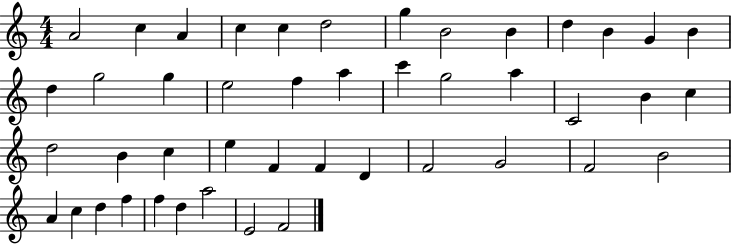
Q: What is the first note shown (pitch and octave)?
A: A4